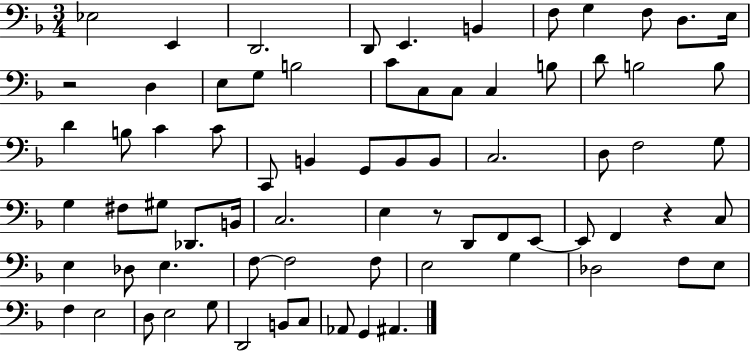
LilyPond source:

{
  \clef bass
  \numericTimeSignature
  \time 3/4
  \key f \major
  ees2 e,4 | d,2. | d,8 e,4. b,4 | f8 g4 f8 d8. e16 | \break r2 d4 | e8 g8 b2 | c'8 c8 c8 c4 b8 | d'8 b2 b8 | \break d'4 b8 c'4 c'8 | c,8 b,4 g,8 b,8 b,8 | c2. | d8 f2 g8 | \break g4 fis8 gis8 des,8. b,16 | c2. | e4 r8 d,8 f,8 e,8~ | e,8 f,4 r4 c8 | \break e4 des8 e4. | f8~ f2 f8 | e2 g4 | des2 f8 e8 | \break f4 e2 | d8 e2 g8 | d,2 b,8 c8 | aes,8 g,4 ais,4. | \break \bar "|."
}